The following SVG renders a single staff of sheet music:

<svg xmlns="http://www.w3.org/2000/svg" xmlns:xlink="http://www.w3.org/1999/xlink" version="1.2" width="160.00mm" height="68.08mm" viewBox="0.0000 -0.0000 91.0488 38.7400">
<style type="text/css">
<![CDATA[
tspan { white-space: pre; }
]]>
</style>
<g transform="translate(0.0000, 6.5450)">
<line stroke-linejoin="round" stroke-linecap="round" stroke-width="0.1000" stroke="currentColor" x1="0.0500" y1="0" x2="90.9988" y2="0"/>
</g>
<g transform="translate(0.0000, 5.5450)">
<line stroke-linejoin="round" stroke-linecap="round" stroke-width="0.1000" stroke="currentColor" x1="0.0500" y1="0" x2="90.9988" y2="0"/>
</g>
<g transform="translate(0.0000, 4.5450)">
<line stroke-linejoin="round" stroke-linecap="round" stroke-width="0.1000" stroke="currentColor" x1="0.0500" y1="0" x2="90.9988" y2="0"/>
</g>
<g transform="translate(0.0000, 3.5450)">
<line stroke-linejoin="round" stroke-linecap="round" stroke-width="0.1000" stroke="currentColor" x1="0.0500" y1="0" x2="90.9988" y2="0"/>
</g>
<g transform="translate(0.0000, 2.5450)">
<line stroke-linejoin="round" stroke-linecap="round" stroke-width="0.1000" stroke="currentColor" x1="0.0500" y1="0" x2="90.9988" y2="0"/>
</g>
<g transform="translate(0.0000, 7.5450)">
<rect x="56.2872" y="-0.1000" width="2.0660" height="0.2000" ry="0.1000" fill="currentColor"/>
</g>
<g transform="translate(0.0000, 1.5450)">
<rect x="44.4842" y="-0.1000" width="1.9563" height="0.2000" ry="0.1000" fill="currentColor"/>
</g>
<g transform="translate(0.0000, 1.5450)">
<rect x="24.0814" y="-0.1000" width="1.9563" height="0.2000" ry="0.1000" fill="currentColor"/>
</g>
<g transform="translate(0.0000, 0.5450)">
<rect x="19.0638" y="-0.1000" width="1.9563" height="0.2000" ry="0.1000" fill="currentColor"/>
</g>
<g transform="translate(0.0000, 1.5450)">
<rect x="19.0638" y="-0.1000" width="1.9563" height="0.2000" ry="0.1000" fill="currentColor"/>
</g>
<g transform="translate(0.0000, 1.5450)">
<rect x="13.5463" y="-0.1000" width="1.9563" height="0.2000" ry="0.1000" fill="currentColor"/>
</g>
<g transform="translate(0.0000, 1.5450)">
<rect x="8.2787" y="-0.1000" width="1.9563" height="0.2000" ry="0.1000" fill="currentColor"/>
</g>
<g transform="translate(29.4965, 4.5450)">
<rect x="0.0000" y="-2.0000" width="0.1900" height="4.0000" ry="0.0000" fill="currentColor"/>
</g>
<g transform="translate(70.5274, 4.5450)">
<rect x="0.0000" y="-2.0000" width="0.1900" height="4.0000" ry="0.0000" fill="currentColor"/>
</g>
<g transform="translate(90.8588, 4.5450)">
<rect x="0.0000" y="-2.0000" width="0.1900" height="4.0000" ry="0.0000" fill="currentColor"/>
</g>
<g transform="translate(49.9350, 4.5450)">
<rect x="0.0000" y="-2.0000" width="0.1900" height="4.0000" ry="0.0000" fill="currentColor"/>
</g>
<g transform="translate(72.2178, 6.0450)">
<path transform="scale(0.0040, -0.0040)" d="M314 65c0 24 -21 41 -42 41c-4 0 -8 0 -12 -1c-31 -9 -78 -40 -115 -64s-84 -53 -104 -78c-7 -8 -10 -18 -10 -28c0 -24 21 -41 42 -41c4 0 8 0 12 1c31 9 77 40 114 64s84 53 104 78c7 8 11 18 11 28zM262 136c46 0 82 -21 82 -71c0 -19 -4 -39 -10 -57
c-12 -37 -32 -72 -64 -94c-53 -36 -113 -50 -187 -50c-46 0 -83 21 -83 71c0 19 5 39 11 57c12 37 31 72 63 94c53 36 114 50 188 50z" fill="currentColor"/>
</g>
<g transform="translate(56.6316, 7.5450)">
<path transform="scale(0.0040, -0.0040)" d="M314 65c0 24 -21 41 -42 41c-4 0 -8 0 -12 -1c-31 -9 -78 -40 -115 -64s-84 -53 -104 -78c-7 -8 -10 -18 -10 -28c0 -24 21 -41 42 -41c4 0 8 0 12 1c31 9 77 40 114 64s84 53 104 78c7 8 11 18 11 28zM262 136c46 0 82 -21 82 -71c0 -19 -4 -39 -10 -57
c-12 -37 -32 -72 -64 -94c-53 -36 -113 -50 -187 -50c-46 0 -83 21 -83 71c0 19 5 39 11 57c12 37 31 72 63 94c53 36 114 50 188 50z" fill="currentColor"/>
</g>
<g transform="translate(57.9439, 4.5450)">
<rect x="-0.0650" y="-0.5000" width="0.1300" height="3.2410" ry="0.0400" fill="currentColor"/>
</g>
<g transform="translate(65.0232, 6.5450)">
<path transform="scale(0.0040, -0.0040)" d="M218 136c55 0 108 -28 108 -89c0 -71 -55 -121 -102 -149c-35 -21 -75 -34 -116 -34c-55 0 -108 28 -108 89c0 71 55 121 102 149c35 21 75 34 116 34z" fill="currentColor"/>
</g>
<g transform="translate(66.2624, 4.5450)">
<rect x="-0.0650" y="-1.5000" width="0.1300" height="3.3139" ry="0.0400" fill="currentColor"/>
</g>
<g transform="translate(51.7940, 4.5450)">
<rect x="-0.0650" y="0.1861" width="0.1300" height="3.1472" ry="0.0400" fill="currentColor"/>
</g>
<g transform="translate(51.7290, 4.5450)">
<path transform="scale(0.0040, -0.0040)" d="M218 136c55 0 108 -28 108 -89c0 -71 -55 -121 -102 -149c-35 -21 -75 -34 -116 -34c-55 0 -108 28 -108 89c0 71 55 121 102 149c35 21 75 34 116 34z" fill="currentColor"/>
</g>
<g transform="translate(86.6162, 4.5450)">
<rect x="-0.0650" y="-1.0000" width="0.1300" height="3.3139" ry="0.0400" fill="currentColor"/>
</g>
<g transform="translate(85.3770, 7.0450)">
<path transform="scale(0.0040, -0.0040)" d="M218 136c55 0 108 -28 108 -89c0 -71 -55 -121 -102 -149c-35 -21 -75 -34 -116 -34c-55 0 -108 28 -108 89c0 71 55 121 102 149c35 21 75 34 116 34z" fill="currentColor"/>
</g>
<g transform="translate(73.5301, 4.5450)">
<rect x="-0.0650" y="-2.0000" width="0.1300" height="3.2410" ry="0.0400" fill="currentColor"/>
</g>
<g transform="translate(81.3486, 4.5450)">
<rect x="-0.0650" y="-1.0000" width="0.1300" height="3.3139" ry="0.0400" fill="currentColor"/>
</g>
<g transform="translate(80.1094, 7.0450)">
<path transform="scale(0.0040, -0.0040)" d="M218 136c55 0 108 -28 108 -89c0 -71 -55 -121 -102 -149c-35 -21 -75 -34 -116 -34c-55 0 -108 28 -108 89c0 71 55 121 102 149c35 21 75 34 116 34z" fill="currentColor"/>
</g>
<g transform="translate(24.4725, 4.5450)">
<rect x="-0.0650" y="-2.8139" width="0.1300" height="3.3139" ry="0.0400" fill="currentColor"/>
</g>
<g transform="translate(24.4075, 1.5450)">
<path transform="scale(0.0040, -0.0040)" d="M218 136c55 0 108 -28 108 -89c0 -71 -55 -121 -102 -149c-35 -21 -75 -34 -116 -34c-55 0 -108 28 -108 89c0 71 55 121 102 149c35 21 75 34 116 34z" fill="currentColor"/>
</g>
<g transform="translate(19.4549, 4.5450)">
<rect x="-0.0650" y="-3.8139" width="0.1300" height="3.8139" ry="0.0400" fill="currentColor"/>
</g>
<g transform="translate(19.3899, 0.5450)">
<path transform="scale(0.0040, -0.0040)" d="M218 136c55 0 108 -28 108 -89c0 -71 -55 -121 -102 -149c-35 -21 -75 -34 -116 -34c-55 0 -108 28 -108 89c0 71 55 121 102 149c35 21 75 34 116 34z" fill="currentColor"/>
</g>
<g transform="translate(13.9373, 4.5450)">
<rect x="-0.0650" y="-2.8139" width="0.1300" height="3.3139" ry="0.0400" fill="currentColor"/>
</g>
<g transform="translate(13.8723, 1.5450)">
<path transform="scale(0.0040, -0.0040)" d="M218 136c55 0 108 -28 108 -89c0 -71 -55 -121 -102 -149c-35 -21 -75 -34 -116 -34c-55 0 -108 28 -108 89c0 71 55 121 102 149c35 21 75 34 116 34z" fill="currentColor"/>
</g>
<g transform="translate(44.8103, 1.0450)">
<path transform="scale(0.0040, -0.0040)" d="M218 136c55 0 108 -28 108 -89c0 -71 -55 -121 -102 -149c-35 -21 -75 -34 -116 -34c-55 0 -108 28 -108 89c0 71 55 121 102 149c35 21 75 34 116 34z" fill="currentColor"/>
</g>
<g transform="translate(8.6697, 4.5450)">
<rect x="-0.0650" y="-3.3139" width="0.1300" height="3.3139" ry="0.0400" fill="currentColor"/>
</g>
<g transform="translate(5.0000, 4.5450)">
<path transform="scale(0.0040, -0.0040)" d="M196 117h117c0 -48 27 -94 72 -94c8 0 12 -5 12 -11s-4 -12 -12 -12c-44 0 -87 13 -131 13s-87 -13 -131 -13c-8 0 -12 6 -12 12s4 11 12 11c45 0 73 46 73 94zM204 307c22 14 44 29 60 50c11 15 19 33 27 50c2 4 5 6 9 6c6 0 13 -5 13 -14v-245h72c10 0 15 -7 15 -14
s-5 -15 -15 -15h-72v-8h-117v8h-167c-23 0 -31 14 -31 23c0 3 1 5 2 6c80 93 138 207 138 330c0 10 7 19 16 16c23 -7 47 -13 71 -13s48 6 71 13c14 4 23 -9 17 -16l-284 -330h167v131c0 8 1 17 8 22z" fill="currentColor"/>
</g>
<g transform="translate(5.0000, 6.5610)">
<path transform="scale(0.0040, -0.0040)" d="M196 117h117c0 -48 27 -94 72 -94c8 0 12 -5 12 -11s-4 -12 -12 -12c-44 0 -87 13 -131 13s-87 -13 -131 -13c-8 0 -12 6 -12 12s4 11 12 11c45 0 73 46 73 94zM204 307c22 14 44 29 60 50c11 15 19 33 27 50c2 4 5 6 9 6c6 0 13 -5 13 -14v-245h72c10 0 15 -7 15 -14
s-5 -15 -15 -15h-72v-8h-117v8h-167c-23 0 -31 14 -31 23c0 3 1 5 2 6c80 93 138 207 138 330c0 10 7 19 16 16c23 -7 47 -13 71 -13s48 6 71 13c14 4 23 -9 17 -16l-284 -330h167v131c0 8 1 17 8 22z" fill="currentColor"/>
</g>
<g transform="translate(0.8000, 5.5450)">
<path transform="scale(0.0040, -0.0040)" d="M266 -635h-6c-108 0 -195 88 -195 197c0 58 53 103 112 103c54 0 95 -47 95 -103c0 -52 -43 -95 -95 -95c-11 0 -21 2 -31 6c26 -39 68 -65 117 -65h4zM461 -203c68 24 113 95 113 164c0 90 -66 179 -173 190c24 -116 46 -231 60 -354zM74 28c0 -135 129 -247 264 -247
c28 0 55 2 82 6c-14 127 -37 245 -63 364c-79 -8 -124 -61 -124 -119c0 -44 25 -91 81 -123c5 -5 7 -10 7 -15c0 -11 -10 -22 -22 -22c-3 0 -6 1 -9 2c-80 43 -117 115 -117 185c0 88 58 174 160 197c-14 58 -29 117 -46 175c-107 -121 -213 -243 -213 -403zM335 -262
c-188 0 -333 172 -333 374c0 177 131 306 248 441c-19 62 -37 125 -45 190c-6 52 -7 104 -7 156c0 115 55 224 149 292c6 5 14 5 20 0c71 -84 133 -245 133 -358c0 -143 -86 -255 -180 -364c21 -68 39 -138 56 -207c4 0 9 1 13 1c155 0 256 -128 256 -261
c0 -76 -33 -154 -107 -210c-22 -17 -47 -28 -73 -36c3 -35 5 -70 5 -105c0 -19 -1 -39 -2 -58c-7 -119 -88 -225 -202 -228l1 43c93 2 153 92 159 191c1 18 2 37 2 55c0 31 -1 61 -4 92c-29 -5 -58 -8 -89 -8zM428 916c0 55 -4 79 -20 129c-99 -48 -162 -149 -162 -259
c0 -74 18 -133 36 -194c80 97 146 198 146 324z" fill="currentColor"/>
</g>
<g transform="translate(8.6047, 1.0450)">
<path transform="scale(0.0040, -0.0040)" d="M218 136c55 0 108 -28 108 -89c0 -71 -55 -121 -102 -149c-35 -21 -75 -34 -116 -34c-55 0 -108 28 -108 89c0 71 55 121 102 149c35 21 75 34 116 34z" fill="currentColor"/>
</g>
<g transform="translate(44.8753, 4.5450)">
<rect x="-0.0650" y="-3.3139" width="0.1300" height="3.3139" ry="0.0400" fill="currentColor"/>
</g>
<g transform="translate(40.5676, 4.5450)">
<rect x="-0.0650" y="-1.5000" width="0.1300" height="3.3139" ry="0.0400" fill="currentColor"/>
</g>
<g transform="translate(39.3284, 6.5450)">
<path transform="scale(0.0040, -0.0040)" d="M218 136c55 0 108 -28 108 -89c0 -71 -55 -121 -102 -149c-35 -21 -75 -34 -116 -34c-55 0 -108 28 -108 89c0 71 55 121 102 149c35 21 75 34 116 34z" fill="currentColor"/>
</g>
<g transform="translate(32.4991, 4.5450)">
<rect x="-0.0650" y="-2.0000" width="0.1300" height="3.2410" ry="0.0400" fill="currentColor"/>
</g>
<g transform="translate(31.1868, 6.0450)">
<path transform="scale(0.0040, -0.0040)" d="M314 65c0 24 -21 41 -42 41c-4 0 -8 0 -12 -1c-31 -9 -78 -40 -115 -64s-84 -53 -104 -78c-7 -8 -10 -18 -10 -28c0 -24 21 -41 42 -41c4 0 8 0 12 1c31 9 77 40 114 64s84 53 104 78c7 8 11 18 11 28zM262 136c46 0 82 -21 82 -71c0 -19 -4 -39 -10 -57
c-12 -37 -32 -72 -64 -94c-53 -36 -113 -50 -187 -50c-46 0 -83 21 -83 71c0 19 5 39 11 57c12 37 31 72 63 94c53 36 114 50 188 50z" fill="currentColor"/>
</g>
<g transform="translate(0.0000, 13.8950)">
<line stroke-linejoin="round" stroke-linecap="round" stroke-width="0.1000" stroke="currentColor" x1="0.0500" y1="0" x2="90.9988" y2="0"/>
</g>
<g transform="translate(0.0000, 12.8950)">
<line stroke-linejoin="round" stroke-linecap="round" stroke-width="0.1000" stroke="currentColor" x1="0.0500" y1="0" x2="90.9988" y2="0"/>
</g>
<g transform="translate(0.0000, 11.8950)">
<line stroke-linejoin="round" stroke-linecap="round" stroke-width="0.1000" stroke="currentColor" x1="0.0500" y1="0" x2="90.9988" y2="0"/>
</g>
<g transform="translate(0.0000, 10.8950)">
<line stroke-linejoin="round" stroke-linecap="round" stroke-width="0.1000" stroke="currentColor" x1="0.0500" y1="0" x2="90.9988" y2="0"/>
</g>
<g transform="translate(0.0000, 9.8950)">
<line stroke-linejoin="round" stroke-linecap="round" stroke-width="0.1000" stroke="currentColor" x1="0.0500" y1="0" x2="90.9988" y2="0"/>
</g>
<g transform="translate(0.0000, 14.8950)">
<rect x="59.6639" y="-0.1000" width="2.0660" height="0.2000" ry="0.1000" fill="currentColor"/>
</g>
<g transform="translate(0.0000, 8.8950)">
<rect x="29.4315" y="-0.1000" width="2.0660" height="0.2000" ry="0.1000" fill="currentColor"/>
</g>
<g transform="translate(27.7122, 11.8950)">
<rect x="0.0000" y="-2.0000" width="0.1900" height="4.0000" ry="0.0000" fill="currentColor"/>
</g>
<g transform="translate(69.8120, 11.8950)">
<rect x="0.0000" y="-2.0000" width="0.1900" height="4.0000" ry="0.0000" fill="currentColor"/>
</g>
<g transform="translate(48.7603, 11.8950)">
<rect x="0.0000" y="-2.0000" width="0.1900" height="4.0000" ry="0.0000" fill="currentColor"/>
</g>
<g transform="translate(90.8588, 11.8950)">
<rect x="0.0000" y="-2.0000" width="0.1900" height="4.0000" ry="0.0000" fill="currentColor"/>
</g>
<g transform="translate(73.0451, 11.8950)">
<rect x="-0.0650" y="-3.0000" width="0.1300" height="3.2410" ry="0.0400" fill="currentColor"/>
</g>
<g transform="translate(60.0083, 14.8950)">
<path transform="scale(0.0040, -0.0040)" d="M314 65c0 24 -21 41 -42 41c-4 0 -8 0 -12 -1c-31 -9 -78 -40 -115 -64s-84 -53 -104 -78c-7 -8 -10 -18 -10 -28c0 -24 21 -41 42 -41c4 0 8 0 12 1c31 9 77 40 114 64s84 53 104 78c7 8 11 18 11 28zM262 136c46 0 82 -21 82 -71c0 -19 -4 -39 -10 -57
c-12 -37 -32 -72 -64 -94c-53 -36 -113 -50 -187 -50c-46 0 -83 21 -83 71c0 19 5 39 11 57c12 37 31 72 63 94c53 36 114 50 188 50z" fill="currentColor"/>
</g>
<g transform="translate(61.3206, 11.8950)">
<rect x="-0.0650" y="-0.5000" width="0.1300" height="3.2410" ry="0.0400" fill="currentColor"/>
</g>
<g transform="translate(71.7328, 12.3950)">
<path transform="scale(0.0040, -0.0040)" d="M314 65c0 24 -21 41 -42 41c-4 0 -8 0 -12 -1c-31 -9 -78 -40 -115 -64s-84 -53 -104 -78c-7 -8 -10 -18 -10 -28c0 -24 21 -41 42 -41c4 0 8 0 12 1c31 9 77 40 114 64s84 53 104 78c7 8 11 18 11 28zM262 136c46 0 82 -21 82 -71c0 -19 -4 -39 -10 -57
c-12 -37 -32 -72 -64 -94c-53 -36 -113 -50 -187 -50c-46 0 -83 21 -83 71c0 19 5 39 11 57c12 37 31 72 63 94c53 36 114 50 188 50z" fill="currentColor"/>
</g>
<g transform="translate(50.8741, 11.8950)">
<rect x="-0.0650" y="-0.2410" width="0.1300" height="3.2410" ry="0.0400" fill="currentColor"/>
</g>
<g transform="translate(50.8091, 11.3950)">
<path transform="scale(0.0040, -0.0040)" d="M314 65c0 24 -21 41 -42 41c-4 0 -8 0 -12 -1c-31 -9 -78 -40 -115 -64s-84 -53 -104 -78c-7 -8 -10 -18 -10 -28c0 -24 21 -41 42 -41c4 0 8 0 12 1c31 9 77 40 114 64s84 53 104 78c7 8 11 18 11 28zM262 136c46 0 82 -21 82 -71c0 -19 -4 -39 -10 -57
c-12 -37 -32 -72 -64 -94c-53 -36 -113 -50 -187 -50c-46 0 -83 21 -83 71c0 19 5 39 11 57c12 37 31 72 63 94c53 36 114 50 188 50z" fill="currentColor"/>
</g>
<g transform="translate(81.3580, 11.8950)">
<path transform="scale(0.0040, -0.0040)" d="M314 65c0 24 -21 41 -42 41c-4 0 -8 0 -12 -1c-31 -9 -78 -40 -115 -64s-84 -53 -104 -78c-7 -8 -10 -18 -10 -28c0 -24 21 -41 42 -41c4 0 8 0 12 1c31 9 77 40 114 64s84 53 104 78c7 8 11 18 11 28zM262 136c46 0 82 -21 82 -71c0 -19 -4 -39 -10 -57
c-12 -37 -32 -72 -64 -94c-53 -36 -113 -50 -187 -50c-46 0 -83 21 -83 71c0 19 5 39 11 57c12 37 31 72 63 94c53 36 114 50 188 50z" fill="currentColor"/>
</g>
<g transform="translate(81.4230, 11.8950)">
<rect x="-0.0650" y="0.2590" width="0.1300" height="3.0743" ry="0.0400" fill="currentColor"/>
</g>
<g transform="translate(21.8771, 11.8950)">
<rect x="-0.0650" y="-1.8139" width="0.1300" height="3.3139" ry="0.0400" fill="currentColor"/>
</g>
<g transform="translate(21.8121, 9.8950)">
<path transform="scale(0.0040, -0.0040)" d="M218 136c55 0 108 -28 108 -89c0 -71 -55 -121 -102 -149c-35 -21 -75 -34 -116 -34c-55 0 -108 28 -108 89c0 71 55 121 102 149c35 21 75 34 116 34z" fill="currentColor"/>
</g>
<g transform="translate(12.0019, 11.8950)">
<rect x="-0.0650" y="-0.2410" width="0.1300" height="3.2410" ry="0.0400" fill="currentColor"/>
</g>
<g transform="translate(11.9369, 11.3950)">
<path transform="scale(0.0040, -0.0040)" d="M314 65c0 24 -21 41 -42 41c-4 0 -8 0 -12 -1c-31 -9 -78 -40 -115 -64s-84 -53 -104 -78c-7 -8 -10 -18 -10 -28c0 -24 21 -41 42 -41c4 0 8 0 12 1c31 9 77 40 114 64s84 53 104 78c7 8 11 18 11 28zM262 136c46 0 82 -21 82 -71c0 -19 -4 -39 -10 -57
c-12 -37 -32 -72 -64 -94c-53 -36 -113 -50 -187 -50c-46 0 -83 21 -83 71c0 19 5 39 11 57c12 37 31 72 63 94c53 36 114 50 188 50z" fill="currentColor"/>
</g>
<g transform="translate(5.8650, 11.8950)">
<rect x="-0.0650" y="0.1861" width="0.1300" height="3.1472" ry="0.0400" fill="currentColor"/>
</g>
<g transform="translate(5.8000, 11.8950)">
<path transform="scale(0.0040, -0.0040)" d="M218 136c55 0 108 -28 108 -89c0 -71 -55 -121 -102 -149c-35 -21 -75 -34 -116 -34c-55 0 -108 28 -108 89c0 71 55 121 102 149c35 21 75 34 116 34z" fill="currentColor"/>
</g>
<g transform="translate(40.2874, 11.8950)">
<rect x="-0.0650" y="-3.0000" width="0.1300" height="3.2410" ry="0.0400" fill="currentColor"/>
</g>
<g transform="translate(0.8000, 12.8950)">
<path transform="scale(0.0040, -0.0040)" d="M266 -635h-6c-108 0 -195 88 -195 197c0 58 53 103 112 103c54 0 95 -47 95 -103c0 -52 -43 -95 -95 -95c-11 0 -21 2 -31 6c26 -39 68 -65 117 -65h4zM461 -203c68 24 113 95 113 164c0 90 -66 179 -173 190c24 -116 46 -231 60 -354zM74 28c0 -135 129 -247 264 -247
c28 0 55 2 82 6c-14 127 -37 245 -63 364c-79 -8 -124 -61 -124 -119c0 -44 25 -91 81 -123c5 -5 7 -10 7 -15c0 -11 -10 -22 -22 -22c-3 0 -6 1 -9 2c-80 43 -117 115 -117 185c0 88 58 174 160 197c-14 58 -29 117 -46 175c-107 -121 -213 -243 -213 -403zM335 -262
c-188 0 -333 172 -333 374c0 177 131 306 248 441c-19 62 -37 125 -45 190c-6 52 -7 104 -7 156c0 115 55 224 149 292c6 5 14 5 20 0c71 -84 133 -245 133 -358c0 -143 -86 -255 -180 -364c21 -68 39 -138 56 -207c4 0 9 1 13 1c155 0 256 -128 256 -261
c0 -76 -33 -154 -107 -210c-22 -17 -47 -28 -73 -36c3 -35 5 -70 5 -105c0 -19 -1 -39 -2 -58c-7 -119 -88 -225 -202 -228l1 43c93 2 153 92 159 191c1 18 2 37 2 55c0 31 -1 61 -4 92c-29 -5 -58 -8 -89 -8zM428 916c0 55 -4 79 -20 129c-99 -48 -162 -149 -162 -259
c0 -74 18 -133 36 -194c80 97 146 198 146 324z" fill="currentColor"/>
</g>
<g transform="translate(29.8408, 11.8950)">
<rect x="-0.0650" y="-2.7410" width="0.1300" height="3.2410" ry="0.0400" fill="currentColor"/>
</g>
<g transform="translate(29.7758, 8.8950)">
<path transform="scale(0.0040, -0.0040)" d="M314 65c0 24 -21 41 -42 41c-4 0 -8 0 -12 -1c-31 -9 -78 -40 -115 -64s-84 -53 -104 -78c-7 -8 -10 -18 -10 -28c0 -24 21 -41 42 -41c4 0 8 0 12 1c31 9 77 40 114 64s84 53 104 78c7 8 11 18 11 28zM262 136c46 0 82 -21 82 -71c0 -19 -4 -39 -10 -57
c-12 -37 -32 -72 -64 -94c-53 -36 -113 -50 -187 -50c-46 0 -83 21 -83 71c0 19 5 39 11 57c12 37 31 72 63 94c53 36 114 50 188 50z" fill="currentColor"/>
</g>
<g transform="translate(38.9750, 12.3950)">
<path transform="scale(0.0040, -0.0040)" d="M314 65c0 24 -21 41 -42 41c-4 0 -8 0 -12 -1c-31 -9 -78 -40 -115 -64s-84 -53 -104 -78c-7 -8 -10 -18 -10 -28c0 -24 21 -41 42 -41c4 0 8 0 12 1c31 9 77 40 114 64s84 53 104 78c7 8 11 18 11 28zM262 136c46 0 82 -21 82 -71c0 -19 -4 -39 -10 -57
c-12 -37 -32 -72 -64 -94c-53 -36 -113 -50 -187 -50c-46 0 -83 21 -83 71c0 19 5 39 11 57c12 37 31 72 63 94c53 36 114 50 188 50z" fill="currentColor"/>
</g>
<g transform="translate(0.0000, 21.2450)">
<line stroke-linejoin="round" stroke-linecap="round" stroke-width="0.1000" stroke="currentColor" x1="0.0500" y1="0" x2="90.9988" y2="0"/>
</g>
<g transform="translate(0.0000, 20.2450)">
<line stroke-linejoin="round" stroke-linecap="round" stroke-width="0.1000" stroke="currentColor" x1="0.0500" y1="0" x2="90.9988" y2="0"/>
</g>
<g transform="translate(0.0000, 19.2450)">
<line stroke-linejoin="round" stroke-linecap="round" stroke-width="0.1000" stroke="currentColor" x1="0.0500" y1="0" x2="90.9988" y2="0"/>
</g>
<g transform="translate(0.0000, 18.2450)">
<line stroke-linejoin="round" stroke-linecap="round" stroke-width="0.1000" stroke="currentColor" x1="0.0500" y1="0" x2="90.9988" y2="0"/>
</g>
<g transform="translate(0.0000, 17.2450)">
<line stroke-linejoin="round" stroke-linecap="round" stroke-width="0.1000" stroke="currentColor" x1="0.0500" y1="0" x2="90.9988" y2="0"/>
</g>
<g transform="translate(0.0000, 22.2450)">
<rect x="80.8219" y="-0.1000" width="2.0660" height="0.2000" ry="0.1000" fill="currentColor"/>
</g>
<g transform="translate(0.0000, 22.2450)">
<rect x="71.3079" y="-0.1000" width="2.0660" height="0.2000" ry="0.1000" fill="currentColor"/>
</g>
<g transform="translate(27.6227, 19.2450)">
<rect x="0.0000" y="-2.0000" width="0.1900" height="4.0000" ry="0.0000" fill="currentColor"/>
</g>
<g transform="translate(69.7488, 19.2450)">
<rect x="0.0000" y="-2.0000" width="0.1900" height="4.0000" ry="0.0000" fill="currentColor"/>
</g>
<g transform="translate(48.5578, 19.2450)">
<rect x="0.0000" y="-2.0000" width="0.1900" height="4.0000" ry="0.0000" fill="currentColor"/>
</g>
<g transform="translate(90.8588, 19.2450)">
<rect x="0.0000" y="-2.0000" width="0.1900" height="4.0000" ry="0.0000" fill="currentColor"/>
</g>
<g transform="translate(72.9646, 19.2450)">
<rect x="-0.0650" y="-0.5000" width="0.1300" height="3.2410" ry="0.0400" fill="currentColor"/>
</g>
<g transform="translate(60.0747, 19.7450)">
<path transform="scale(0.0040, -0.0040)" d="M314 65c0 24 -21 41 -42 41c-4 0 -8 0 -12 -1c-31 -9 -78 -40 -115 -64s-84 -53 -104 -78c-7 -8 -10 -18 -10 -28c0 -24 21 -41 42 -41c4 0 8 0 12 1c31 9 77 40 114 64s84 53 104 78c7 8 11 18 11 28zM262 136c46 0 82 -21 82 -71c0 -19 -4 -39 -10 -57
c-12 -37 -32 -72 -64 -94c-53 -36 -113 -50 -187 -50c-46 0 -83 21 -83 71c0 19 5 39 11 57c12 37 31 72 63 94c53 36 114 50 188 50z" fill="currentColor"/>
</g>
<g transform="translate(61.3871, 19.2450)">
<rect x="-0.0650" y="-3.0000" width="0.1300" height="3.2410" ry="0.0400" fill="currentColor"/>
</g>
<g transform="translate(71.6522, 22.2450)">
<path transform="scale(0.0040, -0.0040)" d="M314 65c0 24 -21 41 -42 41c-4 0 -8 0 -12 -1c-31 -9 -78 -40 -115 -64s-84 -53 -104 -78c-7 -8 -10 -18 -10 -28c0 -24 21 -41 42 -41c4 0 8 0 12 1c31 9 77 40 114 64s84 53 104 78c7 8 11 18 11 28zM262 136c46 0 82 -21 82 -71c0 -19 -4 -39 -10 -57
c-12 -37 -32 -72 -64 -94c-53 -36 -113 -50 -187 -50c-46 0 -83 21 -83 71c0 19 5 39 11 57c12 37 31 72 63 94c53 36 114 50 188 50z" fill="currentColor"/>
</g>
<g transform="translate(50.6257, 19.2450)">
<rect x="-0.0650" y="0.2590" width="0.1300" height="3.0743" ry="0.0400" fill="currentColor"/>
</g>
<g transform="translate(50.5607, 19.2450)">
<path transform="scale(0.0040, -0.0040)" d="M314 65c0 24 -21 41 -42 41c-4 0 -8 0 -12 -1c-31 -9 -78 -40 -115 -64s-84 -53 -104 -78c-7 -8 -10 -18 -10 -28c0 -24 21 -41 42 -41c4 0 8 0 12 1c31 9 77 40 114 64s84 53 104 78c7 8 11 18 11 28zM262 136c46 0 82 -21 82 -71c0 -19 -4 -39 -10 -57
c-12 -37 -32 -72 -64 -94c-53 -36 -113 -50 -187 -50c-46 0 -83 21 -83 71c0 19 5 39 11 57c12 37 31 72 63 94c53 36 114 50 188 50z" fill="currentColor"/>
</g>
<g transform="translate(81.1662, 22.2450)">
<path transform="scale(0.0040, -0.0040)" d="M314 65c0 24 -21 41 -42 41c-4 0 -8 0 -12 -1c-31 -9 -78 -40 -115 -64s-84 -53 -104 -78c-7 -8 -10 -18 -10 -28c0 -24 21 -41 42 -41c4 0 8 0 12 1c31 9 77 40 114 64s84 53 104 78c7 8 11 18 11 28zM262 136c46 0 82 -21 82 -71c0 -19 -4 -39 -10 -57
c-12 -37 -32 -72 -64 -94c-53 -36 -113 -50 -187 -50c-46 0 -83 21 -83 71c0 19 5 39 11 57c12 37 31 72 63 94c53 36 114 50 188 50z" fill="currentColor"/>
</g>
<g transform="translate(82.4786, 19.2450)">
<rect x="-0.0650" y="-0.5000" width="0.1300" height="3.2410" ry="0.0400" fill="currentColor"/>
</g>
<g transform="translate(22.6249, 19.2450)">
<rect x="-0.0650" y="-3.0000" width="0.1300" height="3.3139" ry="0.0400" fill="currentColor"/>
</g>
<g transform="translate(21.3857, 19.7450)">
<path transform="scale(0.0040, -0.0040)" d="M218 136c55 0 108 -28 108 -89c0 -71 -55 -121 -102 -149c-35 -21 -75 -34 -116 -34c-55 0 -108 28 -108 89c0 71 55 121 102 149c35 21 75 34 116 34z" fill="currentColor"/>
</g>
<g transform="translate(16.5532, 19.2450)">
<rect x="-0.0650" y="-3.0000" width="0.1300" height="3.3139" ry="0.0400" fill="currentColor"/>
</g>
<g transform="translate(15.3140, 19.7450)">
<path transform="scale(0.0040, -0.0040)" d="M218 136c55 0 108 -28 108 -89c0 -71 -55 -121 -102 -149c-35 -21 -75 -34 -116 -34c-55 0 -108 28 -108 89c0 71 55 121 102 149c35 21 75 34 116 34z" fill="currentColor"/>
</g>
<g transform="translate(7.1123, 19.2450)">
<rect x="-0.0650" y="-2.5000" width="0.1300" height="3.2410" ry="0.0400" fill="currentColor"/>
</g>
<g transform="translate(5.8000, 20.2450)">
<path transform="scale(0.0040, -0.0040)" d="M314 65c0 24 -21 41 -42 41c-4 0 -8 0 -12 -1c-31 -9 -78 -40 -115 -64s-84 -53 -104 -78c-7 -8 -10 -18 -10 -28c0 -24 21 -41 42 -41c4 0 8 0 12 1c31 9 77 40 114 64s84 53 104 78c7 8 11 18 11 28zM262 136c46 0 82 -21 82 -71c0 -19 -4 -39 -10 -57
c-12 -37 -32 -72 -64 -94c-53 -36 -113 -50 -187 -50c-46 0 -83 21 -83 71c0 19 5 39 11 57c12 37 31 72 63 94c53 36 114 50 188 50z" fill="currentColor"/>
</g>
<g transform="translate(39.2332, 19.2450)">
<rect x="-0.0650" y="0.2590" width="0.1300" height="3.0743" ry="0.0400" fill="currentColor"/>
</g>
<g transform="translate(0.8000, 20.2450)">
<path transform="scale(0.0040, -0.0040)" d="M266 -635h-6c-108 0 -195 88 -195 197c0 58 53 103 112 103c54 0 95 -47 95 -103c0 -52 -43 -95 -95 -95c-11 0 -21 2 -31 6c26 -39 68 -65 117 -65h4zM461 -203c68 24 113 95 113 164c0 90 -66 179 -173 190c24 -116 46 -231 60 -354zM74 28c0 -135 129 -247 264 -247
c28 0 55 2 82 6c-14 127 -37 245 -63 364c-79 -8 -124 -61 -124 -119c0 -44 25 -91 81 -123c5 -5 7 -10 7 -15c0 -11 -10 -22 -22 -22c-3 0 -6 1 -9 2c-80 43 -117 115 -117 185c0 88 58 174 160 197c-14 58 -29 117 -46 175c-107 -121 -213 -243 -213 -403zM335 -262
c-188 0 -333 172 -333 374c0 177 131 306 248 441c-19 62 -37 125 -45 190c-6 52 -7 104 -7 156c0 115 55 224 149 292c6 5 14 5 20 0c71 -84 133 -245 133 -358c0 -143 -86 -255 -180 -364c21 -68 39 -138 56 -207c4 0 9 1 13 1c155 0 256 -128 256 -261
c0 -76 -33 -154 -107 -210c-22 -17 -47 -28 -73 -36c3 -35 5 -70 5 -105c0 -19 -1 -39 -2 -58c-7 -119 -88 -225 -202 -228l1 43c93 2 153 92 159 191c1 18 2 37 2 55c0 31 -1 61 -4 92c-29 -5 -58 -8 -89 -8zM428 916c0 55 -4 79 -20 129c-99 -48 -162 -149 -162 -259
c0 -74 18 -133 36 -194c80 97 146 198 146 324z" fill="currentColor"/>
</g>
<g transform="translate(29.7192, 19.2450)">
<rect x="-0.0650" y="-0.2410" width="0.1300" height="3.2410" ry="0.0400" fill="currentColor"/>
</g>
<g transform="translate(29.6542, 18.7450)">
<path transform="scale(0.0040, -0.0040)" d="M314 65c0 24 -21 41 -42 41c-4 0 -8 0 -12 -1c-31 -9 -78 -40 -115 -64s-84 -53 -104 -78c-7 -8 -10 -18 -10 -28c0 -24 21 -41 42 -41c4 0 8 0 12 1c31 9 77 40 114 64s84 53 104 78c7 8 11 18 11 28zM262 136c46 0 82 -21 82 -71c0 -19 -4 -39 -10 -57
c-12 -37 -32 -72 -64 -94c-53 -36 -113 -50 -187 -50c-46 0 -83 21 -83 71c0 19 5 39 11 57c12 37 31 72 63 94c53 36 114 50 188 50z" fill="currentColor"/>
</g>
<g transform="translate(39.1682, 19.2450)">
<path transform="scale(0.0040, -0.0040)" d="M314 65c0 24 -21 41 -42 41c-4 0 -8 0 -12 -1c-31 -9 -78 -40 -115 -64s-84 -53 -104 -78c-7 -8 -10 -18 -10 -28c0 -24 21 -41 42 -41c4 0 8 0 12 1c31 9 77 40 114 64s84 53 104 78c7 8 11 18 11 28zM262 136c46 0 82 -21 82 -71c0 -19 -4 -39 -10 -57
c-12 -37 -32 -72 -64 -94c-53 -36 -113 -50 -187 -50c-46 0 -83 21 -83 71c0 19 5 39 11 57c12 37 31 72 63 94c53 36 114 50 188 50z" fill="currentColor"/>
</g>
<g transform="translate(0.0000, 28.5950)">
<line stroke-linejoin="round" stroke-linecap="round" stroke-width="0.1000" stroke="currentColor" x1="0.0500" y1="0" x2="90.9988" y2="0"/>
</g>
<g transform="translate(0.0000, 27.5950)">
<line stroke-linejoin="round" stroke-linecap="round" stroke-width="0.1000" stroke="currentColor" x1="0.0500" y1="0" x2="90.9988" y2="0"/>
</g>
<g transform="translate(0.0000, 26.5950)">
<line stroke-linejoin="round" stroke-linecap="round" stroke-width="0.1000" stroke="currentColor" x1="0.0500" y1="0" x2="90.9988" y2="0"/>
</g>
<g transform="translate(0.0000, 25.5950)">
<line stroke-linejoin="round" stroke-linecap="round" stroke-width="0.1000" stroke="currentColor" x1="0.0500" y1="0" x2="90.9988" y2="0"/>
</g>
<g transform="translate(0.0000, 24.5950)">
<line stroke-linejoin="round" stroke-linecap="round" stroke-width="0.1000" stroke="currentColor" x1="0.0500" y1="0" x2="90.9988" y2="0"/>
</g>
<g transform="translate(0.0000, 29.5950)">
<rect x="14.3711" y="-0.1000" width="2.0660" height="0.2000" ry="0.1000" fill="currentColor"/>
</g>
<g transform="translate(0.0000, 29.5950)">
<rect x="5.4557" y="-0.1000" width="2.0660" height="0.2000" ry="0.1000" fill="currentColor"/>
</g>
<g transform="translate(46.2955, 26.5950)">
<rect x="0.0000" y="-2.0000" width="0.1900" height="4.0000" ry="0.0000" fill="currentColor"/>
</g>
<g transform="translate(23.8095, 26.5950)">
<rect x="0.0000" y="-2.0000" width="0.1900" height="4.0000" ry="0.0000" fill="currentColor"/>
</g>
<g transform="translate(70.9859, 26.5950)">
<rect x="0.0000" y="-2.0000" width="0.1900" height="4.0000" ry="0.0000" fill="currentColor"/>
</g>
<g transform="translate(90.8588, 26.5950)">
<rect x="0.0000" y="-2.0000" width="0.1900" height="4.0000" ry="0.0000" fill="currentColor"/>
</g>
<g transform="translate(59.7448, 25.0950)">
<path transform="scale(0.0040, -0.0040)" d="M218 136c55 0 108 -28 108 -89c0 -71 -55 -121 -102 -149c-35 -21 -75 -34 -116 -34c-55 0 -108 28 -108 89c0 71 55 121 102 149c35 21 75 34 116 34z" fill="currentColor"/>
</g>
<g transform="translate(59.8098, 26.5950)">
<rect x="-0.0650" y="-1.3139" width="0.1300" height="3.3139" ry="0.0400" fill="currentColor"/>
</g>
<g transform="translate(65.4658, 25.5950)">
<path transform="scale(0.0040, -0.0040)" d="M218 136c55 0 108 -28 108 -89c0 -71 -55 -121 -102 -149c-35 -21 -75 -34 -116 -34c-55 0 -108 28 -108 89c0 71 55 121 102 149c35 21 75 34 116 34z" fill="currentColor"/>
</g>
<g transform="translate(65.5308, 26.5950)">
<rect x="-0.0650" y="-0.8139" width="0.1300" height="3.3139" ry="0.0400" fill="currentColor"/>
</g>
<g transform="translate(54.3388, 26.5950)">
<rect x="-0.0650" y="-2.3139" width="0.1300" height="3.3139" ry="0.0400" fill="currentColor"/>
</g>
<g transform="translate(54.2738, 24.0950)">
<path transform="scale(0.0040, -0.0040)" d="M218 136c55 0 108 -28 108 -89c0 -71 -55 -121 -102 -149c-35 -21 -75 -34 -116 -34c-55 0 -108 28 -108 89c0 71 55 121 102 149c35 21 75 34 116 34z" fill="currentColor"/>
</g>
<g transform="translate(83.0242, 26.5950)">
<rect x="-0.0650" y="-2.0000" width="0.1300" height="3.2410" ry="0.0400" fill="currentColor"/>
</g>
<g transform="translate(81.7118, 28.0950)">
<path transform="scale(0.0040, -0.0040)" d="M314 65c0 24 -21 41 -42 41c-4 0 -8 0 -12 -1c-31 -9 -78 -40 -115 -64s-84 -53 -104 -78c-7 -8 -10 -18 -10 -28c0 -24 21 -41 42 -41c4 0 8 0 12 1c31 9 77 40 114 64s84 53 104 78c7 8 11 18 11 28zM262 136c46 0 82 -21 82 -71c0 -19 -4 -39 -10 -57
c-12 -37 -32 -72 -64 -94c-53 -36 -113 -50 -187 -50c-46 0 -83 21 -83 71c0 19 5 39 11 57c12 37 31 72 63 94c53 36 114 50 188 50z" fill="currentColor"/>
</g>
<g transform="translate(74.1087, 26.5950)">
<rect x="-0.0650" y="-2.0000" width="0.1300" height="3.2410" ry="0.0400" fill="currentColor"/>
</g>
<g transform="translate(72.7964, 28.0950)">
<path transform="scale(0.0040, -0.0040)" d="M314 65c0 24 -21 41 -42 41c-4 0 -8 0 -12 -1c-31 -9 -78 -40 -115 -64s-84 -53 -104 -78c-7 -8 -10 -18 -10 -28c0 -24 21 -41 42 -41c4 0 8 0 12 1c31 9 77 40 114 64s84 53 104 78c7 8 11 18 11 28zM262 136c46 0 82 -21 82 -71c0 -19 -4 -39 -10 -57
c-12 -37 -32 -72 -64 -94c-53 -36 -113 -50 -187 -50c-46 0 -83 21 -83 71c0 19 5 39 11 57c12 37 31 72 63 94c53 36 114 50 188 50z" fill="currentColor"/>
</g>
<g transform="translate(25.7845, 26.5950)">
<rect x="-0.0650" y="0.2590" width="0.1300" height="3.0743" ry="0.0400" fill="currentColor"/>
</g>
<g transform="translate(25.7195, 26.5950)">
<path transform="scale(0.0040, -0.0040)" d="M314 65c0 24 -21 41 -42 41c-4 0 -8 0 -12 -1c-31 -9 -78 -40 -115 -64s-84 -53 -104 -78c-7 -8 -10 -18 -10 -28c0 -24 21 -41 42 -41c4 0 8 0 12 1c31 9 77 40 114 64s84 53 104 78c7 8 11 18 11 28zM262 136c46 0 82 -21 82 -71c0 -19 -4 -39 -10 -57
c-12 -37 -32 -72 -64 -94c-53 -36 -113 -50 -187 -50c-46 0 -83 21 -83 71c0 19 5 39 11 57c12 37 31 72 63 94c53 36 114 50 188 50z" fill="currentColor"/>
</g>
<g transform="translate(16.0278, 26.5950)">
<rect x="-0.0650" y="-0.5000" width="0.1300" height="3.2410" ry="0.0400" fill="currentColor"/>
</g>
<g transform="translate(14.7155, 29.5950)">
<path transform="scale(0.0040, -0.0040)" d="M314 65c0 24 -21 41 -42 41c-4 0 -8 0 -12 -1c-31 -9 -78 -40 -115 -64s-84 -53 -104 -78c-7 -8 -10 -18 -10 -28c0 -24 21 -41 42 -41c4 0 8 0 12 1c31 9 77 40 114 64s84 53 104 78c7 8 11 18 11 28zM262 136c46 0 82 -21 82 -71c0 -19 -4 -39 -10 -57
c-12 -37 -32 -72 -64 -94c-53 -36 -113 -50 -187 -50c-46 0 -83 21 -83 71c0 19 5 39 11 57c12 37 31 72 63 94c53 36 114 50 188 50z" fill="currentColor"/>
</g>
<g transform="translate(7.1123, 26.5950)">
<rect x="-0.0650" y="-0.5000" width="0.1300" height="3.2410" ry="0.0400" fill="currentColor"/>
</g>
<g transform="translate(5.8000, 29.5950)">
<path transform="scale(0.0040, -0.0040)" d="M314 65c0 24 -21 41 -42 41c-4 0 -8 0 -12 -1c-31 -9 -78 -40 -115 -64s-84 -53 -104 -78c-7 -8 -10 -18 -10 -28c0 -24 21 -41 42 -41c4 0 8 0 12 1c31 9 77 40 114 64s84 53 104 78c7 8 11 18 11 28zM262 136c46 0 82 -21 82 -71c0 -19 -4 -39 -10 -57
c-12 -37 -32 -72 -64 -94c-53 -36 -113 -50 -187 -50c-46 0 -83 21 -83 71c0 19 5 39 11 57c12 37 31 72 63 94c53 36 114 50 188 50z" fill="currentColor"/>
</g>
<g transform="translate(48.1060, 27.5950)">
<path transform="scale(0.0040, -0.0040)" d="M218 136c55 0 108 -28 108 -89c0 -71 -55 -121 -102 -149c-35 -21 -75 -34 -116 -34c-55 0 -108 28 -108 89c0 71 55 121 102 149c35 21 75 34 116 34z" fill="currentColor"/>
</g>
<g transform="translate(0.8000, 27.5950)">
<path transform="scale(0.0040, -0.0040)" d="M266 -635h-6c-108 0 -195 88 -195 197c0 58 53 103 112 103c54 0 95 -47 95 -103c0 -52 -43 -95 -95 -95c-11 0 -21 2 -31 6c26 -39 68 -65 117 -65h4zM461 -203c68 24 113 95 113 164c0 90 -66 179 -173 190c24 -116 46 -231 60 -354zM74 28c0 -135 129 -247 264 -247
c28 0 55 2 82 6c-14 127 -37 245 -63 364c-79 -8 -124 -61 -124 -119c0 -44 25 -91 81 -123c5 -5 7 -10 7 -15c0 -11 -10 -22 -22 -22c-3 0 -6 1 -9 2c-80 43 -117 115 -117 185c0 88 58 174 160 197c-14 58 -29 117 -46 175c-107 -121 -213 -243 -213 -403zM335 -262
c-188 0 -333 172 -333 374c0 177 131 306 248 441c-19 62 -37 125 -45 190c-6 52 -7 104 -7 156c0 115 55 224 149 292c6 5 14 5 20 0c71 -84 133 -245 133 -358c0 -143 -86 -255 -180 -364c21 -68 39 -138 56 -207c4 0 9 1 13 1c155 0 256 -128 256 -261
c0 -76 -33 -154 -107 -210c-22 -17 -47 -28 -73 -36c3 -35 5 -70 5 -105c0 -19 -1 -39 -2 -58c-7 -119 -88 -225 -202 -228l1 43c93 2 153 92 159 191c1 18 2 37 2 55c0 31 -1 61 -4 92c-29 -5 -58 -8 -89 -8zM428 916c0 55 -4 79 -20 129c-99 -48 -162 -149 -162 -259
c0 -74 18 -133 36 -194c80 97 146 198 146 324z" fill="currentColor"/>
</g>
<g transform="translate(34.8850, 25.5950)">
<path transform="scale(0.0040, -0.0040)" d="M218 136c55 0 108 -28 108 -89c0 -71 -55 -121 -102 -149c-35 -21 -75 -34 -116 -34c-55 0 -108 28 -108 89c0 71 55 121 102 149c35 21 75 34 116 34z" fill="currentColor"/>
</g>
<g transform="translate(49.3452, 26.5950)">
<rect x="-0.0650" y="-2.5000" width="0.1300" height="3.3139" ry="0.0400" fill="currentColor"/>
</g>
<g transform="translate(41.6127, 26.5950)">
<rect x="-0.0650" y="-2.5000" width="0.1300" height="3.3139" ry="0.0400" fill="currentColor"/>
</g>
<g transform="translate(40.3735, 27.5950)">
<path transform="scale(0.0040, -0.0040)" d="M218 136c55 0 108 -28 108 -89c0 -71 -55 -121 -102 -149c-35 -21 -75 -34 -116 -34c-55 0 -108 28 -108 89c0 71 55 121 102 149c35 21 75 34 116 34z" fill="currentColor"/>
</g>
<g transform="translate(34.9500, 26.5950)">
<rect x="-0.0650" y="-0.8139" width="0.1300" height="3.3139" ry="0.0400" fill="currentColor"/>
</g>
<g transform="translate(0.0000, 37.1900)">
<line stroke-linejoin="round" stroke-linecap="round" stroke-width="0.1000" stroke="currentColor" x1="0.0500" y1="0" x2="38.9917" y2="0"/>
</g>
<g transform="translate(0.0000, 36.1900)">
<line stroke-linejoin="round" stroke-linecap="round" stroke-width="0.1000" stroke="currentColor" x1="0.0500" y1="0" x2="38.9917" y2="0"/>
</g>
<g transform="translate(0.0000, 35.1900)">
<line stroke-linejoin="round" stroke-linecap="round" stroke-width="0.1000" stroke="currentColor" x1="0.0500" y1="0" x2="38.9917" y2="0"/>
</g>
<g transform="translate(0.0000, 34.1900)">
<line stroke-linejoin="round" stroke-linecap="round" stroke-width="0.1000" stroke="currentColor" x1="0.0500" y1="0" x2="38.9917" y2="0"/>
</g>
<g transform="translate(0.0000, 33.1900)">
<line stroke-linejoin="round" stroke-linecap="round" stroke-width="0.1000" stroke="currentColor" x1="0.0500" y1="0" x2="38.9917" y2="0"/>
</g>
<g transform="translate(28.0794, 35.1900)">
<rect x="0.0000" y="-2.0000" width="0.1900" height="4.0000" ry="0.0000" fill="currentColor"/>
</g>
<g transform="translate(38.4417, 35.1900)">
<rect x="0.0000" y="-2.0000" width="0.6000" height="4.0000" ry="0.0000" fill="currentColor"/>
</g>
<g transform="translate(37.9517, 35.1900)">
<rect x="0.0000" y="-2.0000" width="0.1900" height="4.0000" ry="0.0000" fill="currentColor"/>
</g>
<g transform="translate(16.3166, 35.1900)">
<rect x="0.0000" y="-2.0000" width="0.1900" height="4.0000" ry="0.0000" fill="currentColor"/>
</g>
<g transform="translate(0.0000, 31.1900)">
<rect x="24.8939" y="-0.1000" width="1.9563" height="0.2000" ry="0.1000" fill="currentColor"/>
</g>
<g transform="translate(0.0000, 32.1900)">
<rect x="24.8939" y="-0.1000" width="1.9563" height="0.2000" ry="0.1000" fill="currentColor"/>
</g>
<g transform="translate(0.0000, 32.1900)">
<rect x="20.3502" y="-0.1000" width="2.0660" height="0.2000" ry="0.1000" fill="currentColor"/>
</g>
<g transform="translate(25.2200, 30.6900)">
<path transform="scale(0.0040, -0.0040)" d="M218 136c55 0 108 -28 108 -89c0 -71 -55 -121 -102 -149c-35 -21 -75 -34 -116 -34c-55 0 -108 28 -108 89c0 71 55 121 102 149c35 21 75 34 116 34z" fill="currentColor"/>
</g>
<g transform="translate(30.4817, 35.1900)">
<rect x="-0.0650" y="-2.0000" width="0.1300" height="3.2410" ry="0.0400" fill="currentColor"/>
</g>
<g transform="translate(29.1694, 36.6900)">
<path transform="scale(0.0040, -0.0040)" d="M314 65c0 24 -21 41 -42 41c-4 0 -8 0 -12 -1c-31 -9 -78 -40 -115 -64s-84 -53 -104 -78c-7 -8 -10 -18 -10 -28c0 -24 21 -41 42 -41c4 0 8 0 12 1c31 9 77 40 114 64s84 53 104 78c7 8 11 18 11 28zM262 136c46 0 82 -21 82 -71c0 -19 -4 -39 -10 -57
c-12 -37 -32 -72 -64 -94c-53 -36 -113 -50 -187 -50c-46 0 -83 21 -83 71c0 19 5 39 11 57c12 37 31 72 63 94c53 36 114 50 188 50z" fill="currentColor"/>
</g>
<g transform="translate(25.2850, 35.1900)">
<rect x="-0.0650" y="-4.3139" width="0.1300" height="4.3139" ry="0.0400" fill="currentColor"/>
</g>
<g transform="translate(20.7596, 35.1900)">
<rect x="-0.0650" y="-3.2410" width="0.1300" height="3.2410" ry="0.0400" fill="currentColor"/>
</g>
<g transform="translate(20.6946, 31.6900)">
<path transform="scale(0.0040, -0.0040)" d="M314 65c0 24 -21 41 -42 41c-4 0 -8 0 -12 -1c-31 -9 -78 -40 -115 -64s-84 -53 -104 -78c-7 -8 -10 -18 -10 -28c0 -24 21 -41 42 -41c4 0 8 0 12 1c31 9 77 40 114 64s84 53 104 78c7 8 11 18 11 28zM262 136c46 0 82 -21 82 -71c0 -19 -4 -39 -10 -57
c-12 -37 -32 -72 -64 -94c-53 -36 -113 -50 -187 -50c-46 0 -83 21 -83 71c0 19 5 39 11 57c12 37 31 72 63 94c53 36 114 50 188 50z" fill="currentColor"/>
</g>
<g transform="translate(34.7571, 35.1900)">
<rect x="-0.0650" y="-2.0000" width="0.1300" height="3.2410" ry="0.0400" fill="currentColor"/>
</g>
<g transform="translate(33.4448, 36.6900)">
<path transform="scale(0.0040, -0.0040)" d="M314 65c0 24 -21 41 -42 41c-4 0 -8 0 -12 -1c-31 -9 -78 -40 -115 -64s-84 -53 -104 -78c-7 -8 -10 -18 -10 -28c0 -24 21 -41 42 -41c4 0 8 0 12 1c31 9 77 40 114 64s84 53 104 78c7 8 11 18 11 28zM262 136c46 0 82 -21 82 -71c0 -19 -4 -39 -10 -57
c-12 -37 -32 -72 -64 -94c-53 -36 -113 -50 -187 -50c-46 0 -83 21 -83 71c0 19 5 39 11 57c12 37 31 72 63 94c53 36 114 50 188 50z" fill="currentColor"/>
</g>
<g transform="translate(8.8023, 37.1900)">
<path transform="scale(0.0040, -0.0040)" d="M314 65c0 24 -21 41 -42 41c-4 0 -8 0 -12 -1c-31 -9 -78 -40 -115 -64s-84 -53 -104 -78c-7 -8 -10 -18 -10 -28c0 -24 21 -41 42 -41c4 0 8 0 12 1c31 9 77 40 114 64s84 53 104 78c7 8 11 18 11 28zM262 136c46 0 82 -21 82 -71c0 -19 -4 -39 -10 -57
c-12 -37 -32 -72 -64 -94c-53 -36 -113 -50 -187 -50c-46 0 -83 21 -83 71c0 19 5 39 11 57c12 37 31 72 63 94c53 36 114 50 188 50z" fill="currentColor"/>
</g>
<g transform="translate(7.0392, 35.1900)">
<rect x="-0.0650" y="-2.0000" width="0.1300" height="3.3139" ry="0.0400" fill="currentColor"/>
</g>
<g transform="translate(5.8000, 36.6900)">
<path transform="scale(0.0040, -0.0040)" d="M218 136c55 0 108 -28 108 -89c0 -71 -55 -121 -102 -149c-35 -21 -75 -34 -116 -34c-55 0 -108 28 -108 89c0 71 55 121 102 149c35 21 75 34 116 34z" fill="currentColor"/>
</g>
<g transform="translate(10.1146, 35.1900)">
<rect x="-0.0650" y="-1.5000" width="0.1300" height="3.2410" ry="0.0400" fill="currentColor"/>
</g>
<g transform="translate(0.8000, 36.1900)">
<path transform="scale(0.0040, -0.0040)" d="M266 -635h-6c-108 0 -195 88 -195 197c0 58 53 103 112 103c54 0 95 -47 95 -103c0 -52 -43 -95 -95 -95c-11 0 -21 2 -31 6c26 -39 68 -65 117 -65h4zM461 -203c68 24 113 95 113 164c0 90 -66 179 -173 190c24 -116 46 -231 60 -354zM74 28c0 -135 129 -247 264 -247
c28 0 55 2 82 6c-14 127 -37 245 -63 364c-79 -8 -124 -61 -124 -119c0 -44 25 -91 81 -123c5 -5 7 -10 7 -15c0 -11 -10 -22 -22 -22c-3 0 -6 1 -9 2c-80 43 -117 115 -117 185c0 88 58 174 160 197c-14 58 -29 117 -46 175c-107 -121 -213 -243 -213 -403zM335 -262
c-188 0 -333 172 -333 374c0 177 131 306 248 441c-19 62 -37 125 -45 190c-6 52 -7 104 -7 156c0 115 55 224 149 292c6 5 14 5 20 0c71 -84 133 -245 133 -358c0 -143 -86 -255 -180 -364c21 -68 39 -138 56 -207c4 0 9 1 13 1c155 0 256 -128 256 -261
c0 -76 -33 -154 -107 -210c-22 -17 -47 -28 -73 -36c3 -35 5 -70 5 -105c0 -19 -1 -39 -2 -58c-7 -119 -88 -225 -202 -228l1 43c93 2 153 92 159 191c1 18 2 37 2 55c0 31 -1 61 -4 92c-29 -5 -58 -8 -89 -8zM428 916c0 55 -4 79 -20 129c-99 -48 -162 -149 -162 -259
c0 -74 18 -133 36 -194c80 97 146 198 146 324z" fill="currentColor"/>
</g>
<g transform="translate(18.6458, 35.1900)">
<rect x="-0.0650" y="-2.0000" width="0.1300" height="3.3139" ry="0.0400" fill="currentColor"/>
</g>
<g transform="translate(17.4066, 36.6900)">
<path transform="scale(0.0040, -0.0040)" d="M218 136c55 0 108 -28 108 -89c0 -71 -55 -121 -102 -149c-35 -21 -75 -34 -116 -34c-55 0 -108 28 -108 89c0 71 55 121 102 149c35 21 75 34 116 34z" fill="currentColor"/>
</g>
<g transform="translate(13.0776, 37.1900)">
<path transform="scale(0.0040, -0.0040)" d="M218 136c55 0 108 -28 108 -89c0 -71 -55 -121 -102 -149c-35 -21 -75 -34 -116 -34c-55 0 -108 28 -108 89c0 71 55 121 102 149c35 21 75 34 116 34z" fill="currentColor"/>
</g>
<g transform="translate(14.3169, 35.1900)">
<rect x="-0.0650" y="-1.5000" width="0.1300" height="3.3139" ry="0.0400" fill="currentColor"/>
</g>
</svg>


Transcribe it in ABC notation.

X:1
T:
M:4/4
L:1/8
K:C
b2 a2 c'2 a2 | F4 E2 b2 | B2 C4 E2 | F4 D2 D2 |
B2 c4 f2 | a4 A4 | c4 C4 | A4 B4 |
G4 A2 A2 | c4 B4 | B4 A4 | C4 C4 |
C4 C4 | B4 d2 G2 | G2 g2 e2 d2 | F4 F4 |
F2 E4 E2 | F2 b4 d'2 | F4 F4 |]